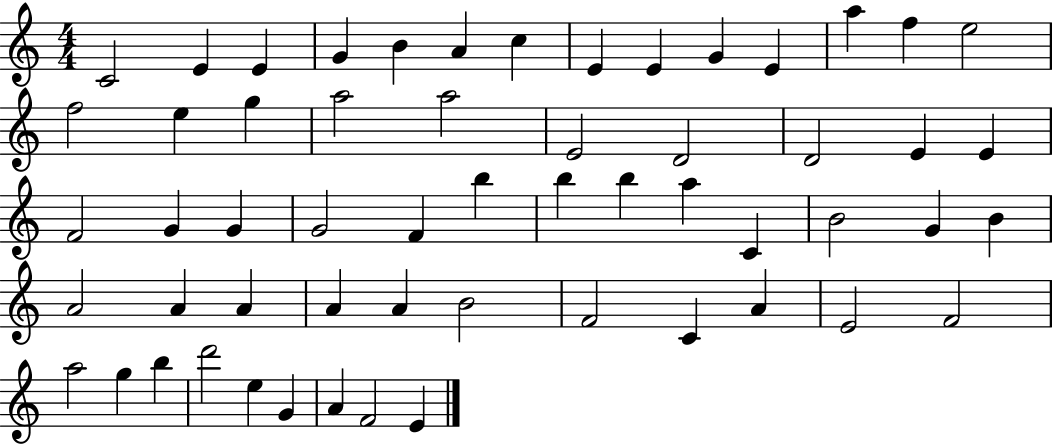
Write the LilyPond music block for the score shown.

{
  \clef treble
  \numericTimeSignature
  \time 4/4
  \key c \major
  c'2 e'4 e'4 | g'4 b'4 a'4 c''4 | e'4 e'4 g'4 e'4 | a''4 f''4 e''2 | \break f''2 e''4 g''4 | a''2 a''2 | e'2 d'2 | d'2 e'4 e'4 | \break f'2 g'4 g'4 | g'2 f'4 b''4 | b''4 b''4 a''4 c'4 | b'2 g'4 b'4 | \break a'2 a'4 a'4 | a'4 a'4 b'2 | f'2 c'4 a'4 | e'2 f'2 | \break a''2 g''4 b''4 | d'''2 e''4 g'4 | a'4 f'2 e'4 | \bar "|."
}